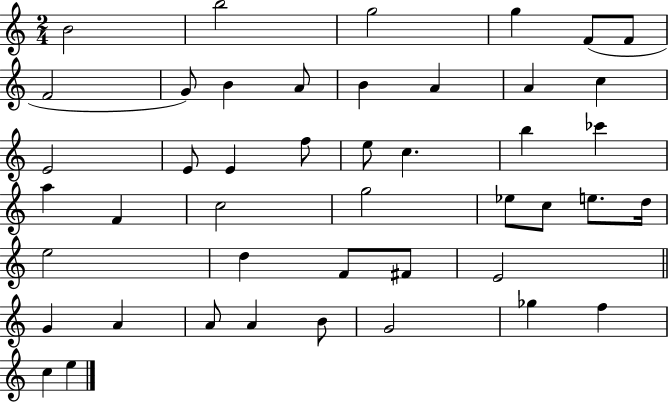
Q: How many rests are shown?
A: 0